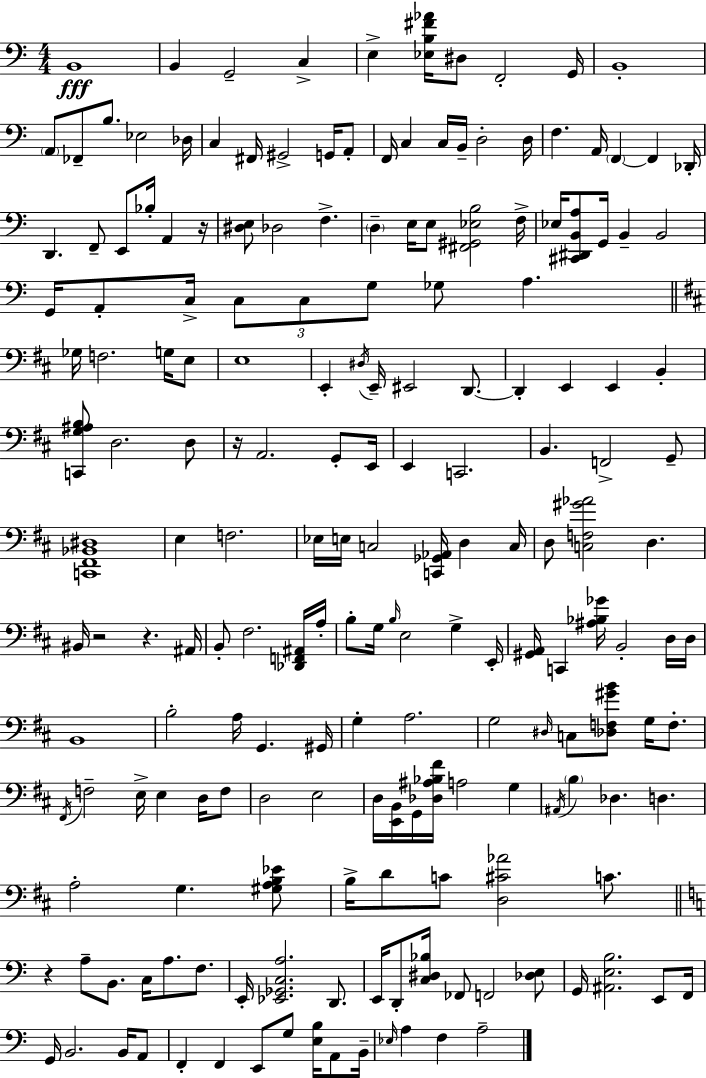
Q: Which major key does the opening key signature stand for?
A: C major